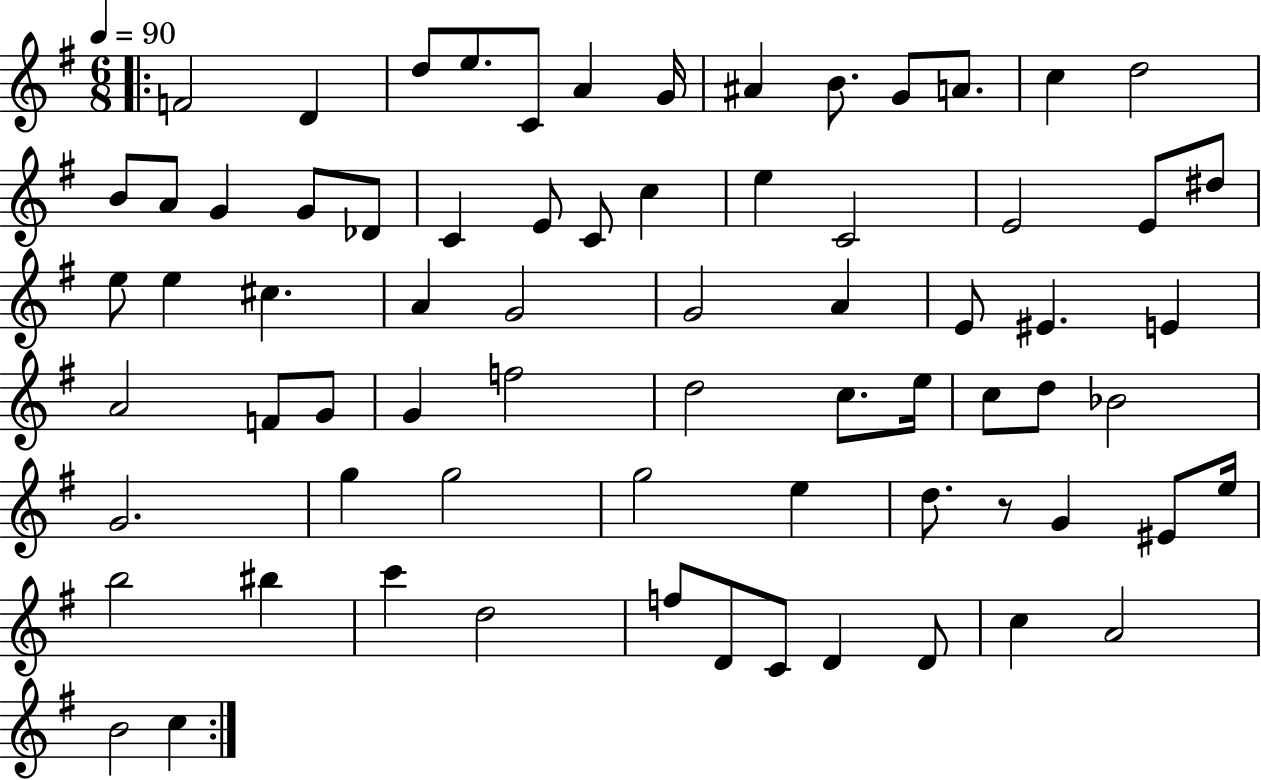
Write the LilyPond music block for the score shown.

{
  \clef treble
  \numericTimeSignature
  \time 6/8
  \key g \major
  \tempo 4 = 90
  \repeat volta 2 { \bar ".|:" f'2 d'4 | d''8 e''8. c'8 a'4 g'16 | ais'4 b'8. g'8 a'8. | c''4 d''2 | \break b'8 a'8 g'4 g'8 des'8 | c'4 e'8 c'8 c''4 | e''4 c'2 | e'2 e'8 dis''8 | \break e''8 e''4 cis''4. | a'4 g'2 | g'2 a'4 | e'8 eis'4. e'4 | \break a'2 f'8 g'8 | g'4 f''2 | d''2 c''8. e''16 | c''8 d''8 bes'2 | \break g'2. | g''4 g''2 | g''2 e''4 | d''8. r8 g'4 eis'8 e''16 | \break b''2 bis''4 | c'''4 d''2 | f''8 d'8 c'8 d'4 d'8 | c''4 a'2 | \break b'2 c''4 | }
}